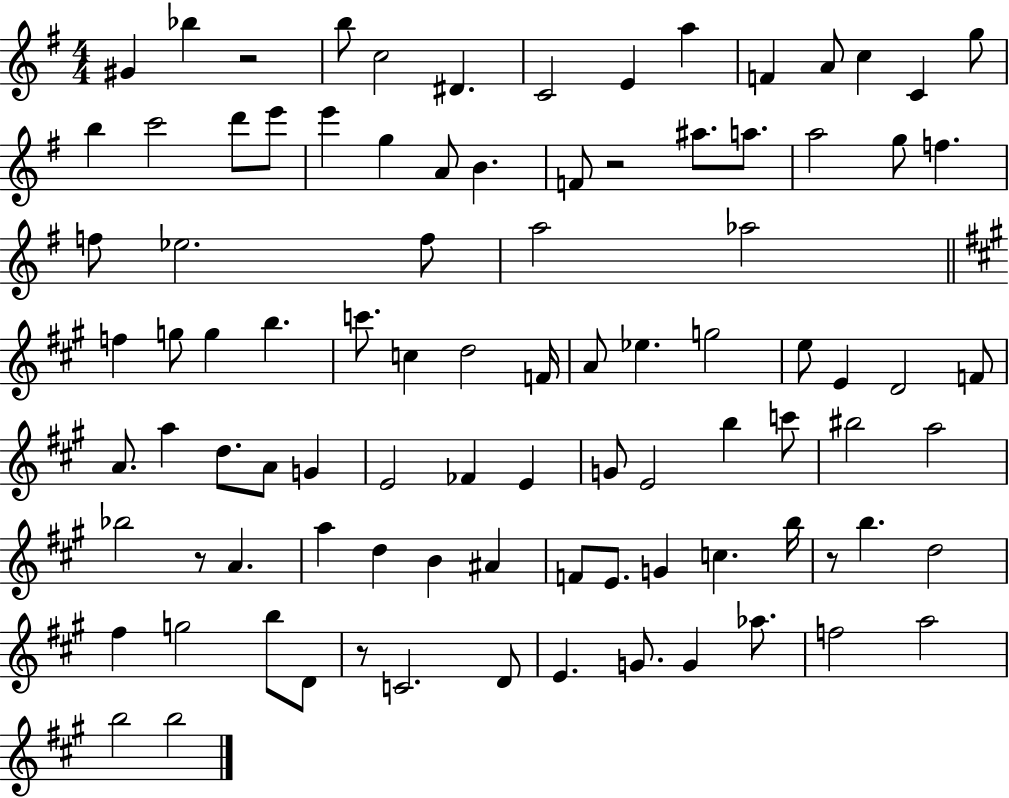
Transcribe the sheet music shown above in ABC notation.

X:1
T:
M:4/4
L:1/8
K:G
^G2 _b2 z4 | b c4 ^D3 | C4 E2 a2 | =F2 A c2 C2 g |
b2 c'4 d' e' | e'2 g2 A B3 | =F z4 ^a3/2 =a3/2 | a4 g =f3 |
=f _e6 =f | a4 _a4 ||
K:A
=f2 =g =g2 b3 | =c'3/2 =c2 d4 =F/2 | A _e3 =g4 | e E2 D4 =F |
A3/2 a2 d3/2 A =G2 | E4 _F2 E2 | =G E4 b2 =c' | ^b4 a4 |
_b4 z A3 | a2 d2 B2 ^A2 | =F E3/2 =G2 =c3 b/2 | z b3 d4 |
f2 =g4 b D | z =C6 D | E3 =G3/2 =G2 _a3/2 | =f4 a4 |
b4 b4 |]